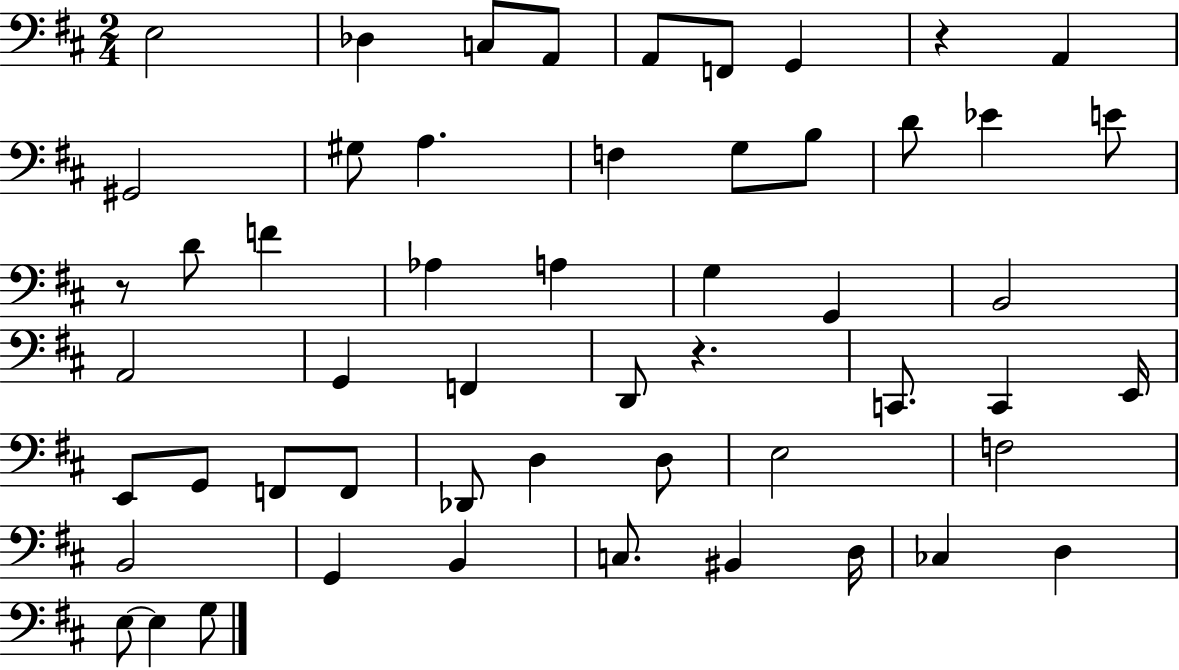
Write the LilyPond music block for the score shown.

{
  \clef bass
  \numericTimeSignature
  \time 2/4
  \key d \major
  e2 | des4 c8 a,8 | a,8 f,8 g,4 | r4 a,4 | \break gis,2 | gis8 a4. | f4 g8 b8 | d'8 ees'4 e'8 | \break r8 d'8 f'4 | aes4 a4 | g4 g,4 | b,2 | \break a,2 | g,4 f,4 | d,8 r4. | c,8. c,4 e,16 | \break e,8 g,8 f,8 f,8 | des,8 d4 d8 | e2 | f2 | \break b,2 | g,4 b,4 | c8. bis,4 d16 | ces4 d4 | \break e8~ e4 g8 | \bar "|."
}